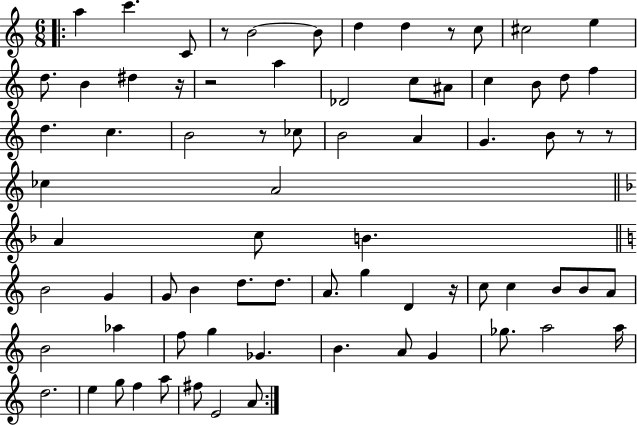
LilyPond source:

{
  \clef treble
  \numericTimeSignature
  \time 6/8
  \key c \major
  \repeat volta 2 { \bar ".|:" a''4 c'''4. c'8 | r8 b'2~ b'8 | d''4 d''4 r8 c''8 | cis''2 e''4 | \break d''8. b'4 dis''4 r16 | r2 a''4 | des'2 c''8 ais'8 | c''4 b'8 d''8 f''4 | \break d''4. c''4. | b'2 r8 ces''8 | b'2 a'4 | g'4. b'8 r8 r8 | \break ces''4 a'2 | \bar "||" \break \key f \major a'4 c''8 b'4. | \bar "||" \break \key c \major b'2 g'4 | g'8 b'4 d''8. d''8. | a'8. g''4 d'4 r16 | c''8 c''4 b'8 b'8 a'8 | \break b'2 aes''4 | f''8 g''4 ges'4. | b'4. a'8 g'4 | ges''8. a''2 a''16 | \break d''2. | e''4 g''8 f''4 a''8 | fis''8 e'2 a'8 | }
}